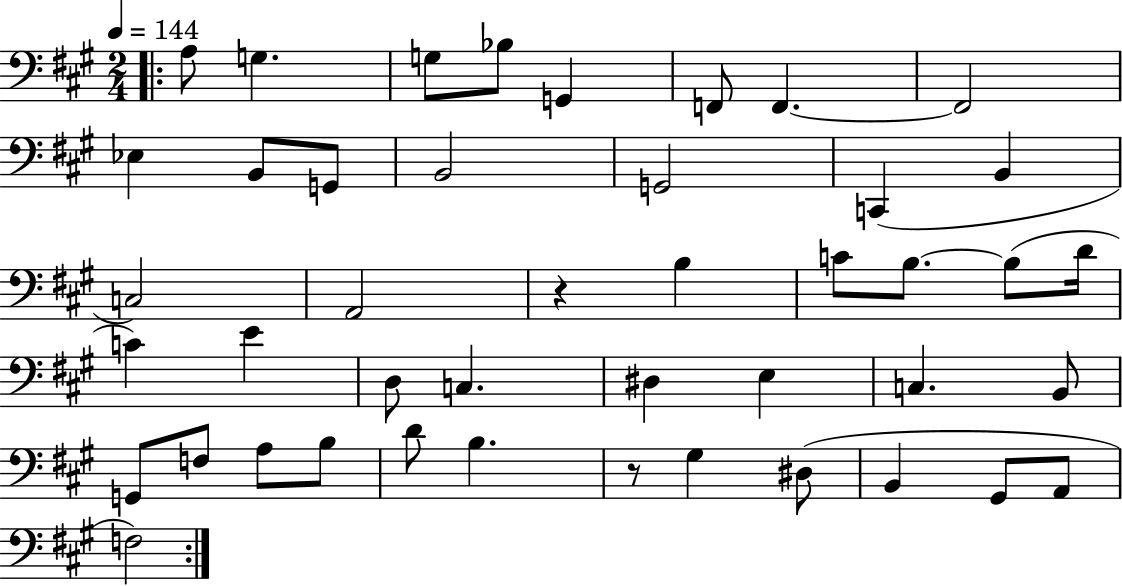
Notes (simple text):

A3/e G3/q. G3/e Bb3/e G2/q F2/e F2/q. F2/h Eb3/q B2/e G2/e B2/h G2/h C2/q B2/q C3/h A2/h R/q B3/q C4/e B3/e. B3/e D4/s C4/q E4/q D3/e C3/q. D#3/q E3/q C3/q. B2/e G2/e F3/e A3/e B3/e D4/e B3/q. R/e G#3/q D#3/e B2/q G#2/e A2/e F3/h